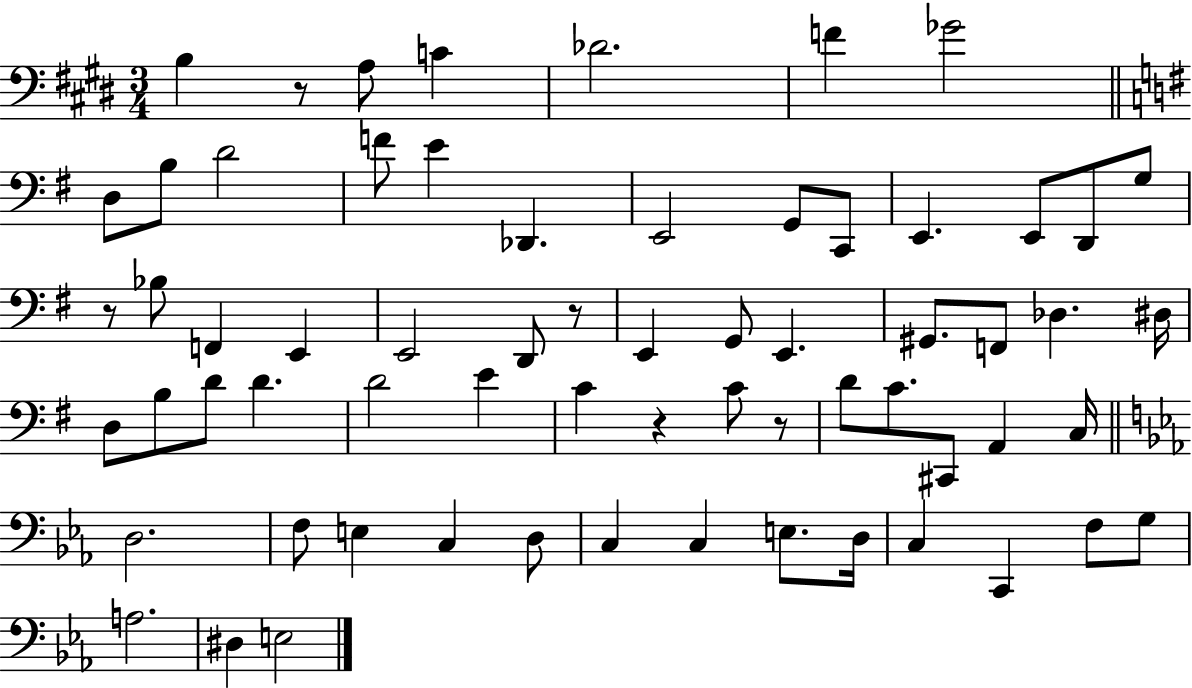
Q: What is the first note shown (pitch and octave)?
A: B3